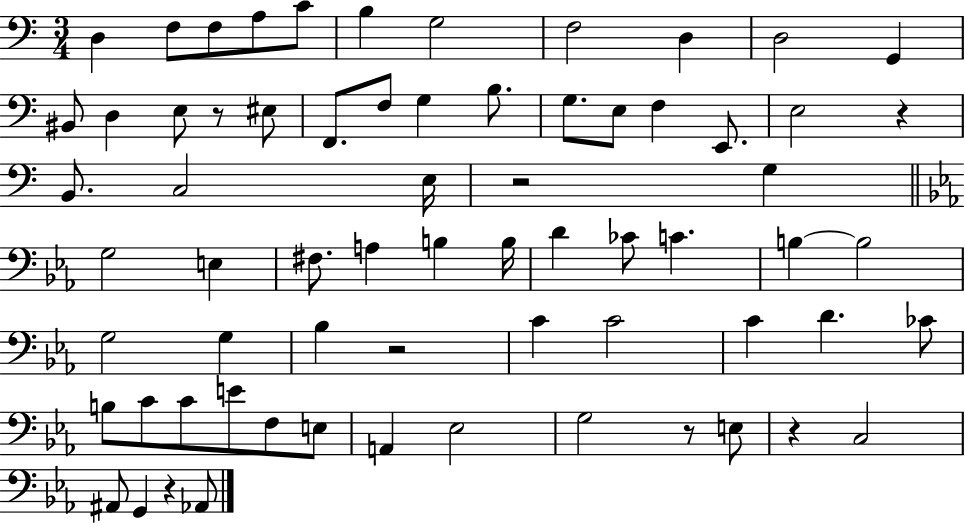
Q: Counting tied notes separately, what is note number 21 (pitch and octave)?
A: E3